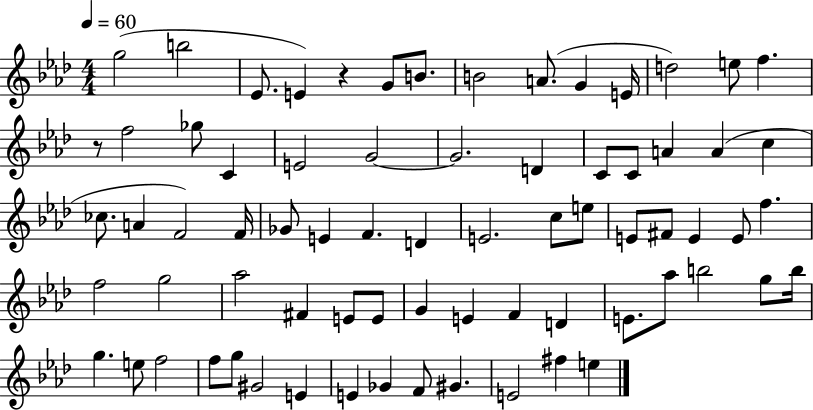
{
  \clef treble
  \numericTimeSignature
  \time 4/4
  \key aes \major
  \tempo 4 = 60
  g''2( b''2 | ees'8. e'4) r4 g'8 b'8. | b'2 a'8.( g'4 e'16 | d''2) e''8 f''4. | \break r8 f''2 ges''8 c'4 | e'2 g'2~ | g'2. d'4 | c'8 c'8 a'4 a'4( c''4 | \break ces''8. a'4 f'2) f'16 | ges'8 e'4 f'4. d'4 | e'2. c''8 e''8 | e'8 fis'8 e'4 e'8 f''4. | \break f''2 g''2 | aes''2 fis'4 e'8 e'8 | g'4 e'4 f'4 d'4 | e'8. aes''8 b''2 g''8 b''16 | \break g''4. e''8 f''2 | f''8 g''8 gis'2 e'4 | e'4 ges'4 f'8 gis'4. | e'2 fis''4 e''4 | \break \bar "|."
}